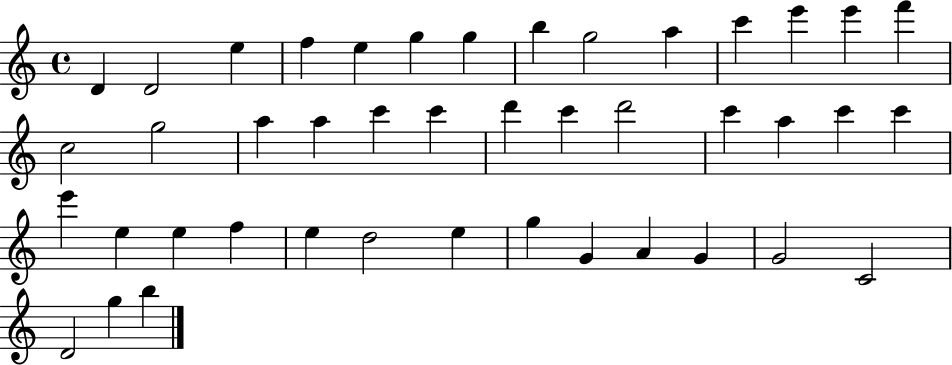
D4/q D4/h E5/q F5/q E5/q G5/q G5/q B5/q G5/h A5/q C6/q E6/q E6/q F6/q C5/h G5/h A5/q A5/q C6/q C6/q D6/q C6/q D6/h C6/q A5/q C6/q C6/q E6/q E5/q E5/q F5/q E5/q D5/h E5/q G5/q G4/q A4/q G4/q G4/h C4/h D4/h G5/q B5/q